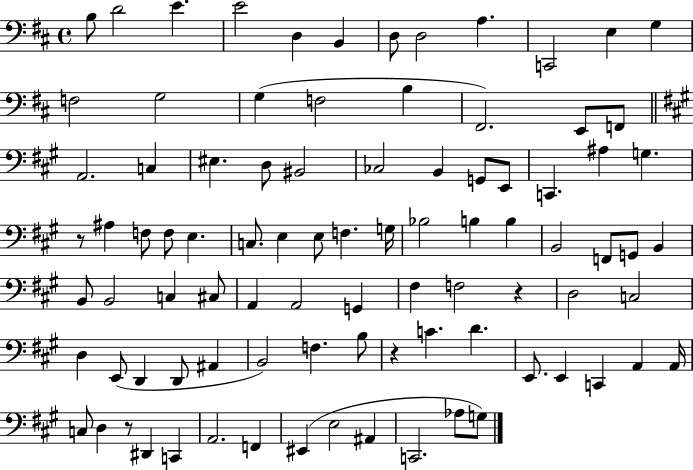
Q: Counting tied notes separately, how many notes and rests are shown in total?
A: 90